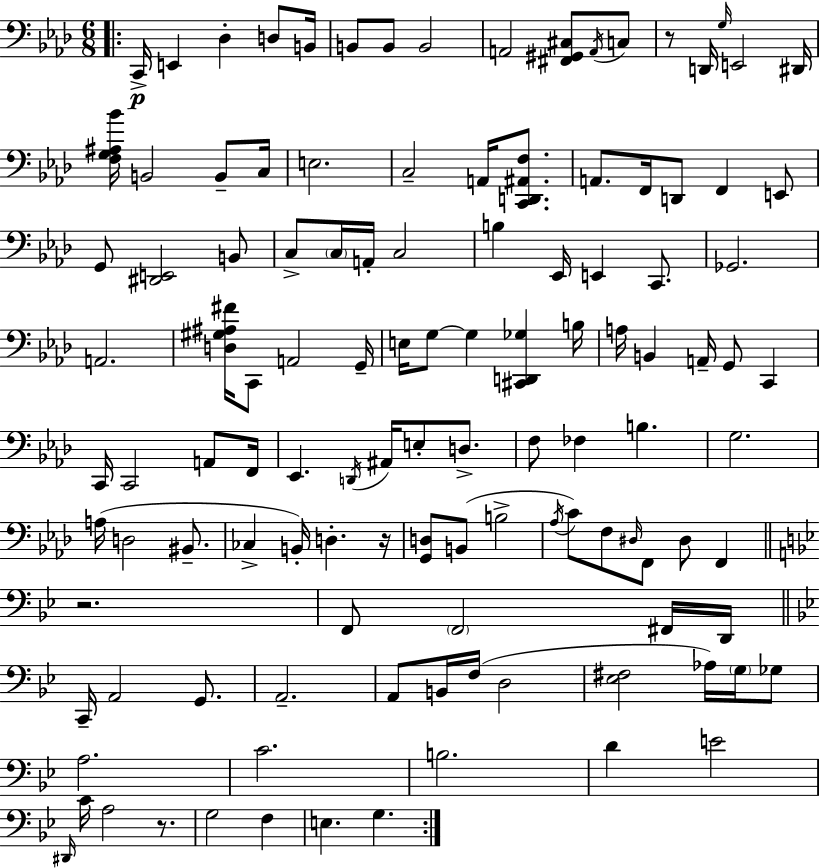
C2/s E2/q Db3/q D3/e B2/s B2/e B2/e B2/h A2/h [F#2,G#2,C#3]/e {A2/s} C3/e R/e D2/s {G3/s} E2/h D#2/s [F3,G3,A#3,Bb4]/s B2/h B2/e C3/s E3/h. C3/h A2/s [C2,D2,A#2,F3]/e. A2/e. F2/s D2/e F2/q E2/e G2/e [D#2,E2]/h B2/e C3/e C3/s A2/s C3/h B3/q Eb2/s E2/q C2/e. Gb2/h. A2/h. [D3,G#3,A#3,F#4]/s C2/e A2/h G2/s E3/s G3/e G3/q [C#2,D2,Gb3]/q B3/s A3/s B2/q A2/s G2/e C2/q C2/s C2/h A2/e F2/s Eb2/q. {D2/s} A#2/s E3/e D3/e. F3/e Fb3/q B3/q. G3/h. A3/s D3/h B#2/e. Cb3/q B2/s D3/q. R/s [G2,D3]/e B2/e B3/h {Ab3/s} C4/e F3/e {D#3/s} F2/e D#3/e F2/q R/h. F2/e F2/h F#2/s D2/s C2/s A2/h G2/e. A2/h. A2/e B2/s F3/s D3/h [Eb3,F#3]/h Ab3/s G3/s Gb3/e A3/h. C4/h. B3/h. D4/q E4/h {D#2/s} C4/s A3/h R/e. G3/h F3/q E3/q. G3/q.